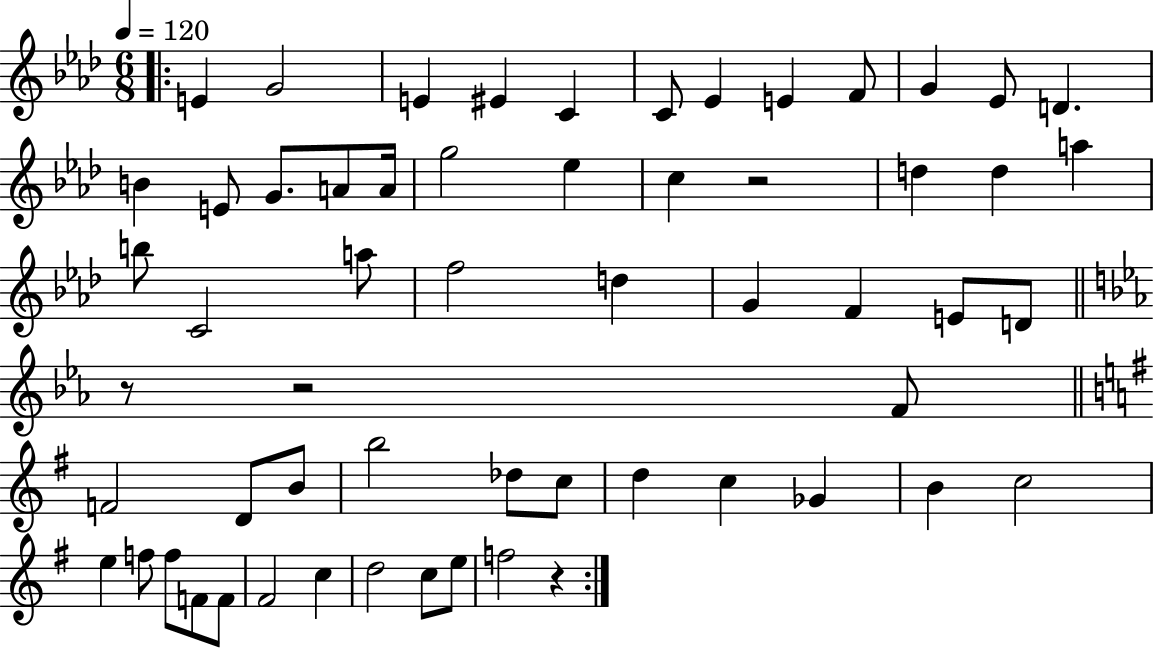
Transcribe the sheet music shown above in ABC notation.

X:1
T:
M:6/8
L:1/8
Q:1/4=120
K:Ab
|: =E2 G4 | =E2 ^E2 C2 | C E2 =E2 F | G2 E =D3 |
=B2 =E G3/2 =A =A/2 | g4 e2 | c2 z4 | =d2 =d2 =a2 |
=b C4 =a | f4 =d2 | G2 F2 =E =D ||
K:Eb
z z4 F ||
K:Em
=F4 D B | b4 _d c | d2 c2 _G2 | B2 c4 |
e2 =f =f =F =F | F4 c2 | d4 c e | =f4 z2 :|